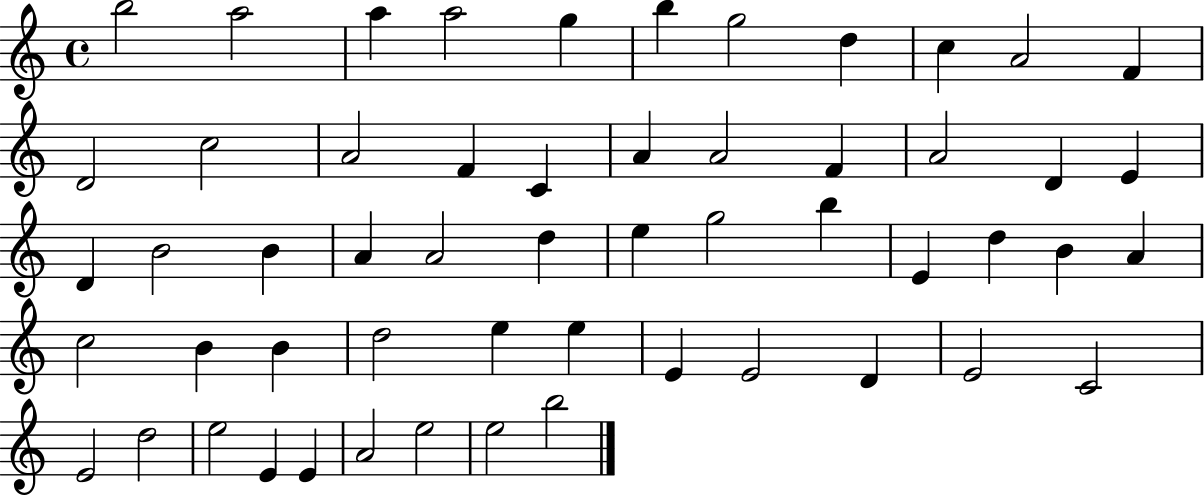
B5/h A5/h A5/q A5/h G5/q B5/q G5/h D5/q C5/q A4/h F4/q D4/h C5/h A4/h F4/q C4/q A4/q A4/h F4/q A4/h D4/q E4/q D4/q B4/h B4/q A4/q A4/h D5/q E5/q G5/h B5/q E4/q D5/q B4/q A4/q C5/h B4/q B4/q D5/h E5/q E5/q E4/q E4/h D4/q E4/h C4/h E4/h D5/h E5/h E4/q E4/q A4/h E5/h E5/h B5/h